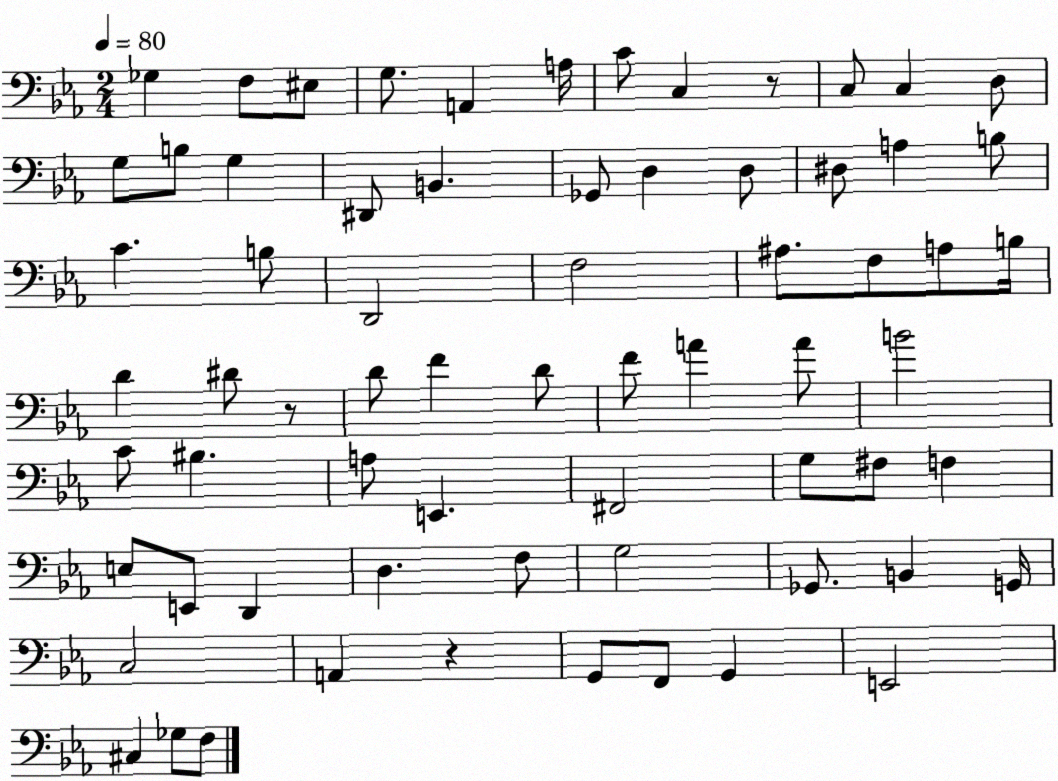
X:1
T:
M:2/4
L:1/8
Q:1/4=80
K:Eb clef=bass
_G,2 F, ^E, | G,3/2 =A,,2 =A,/2 | C C,2 z | C, C,2 D, |
G, =B, G,2 | ^D,, =B,,3 | _G,, D,2 D, | ^D, =A,2 =B, |
C3 =B, | D,,4 | F,4 | ^A,3/2 F, =A, =B,/2 |
D2 ^D z | D F2 D | F =A2 =A | =B4 |
C ^B,3 | =A, =E,,3 | ^F,,4 | G, ^F, =F,2 |
=E, =E,, D,,2 | D,3 F, | G,4 | _G,,3/2 =B,,2 =G,,/2 |
C,4 | =A,,2 z2 | G,, F,, G,,2 | =E,,4 |
^C,2 _G, F, |]